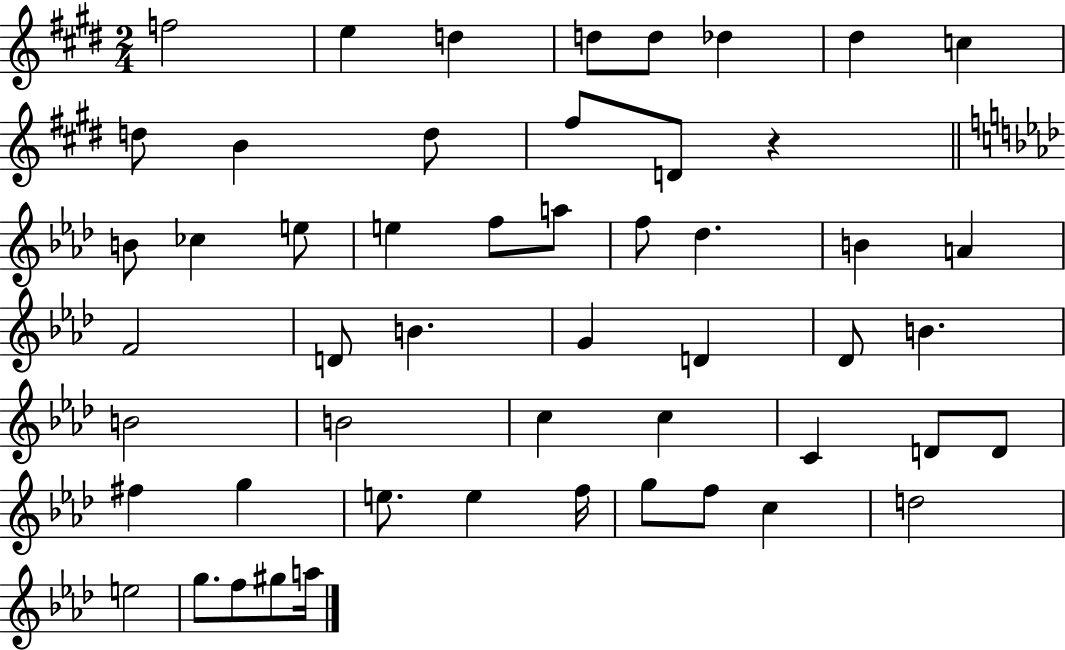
{
  \clef treble
  \numericTimeSignature
  \time 2/4
  \key e \major
  f''2 | e''4 d''4 | d''8 d''8 des''4 | dis''4 c''4 | \break d''8 b'4 d''8 | fis''8 d'8 r4 | \bar "||" \break \key aes \major b'8 ces''4 e''8 | e''4 f''8 a''8 | f''8 des''4. | b'4 a'4 | \break f'2 | d'8 b'4. | g'4 d'4 | des'8 b'4. | \break b'2 | b'2 | c''4 c''4 | c'4 d'8 d'8 | \break fis''4 g''4 | e''8. e''4 f''16 | g''8 f''8 c''4 | d''2 | \break e''2 | g''8. f''8 gis''8 a''16 | \bar "|."
}